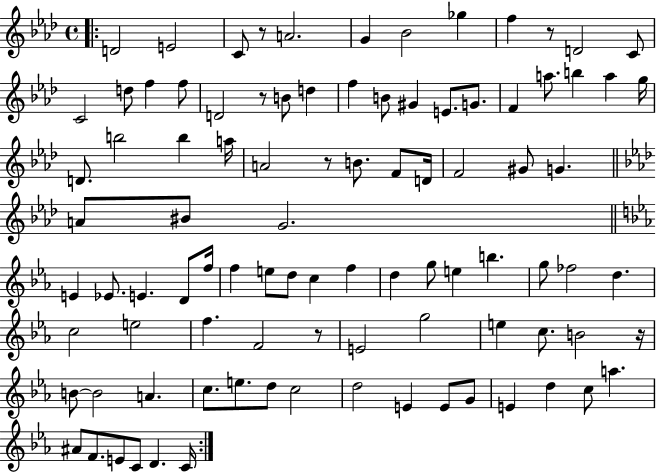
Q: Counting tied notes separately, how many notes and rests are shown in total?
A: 94